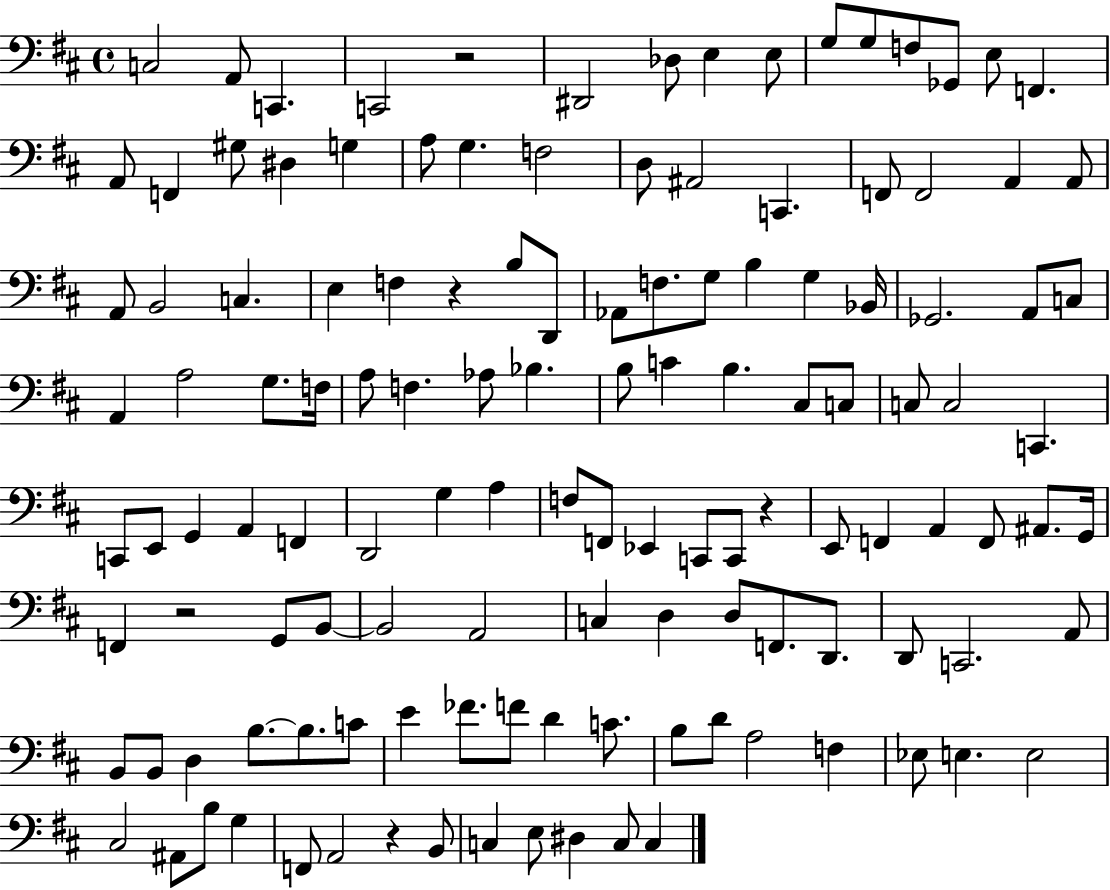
{
  \clef bass
  \time 4/4
  \defaultTimeSignature
  \key d \major
  c2 a,8 c,4. | c,2 r2 | dis,2 des8 e4 e8 | g8 g8 f8 ges,8 e8 f,4. | \break a,8 f,4 gis8 dis4 g4 | a8 g4. f2 | d8 ais,2 c,4. | f,8 f,2 a,4 a,8 | \break a,8 b,2 c4. | e4 f4 r4 b8 d,8 | aes,8 f8. g8 b4 g4 bes,16 | ges,2. a,8 c8 | \break a,4 a2 g8. f16 | a8 f4. aes8 bes4. | b8 c'4 b4. cis8 c8 | c8 c2 c,4. | \break c,8 e,8 g,4 a,4 f,4 | d,2 g4 a4 | f8 f,8 ees,4 c,8 c,8 r4 | e,8 f,4 a,4 f,8 ais,8. g,16 | \break f,4 r2 g,8 b,8~ | b,2 a,2 | c4 d4 d8 f,8. d,8. | d,8 c,2. a,8 | \break b,8 b,8 d4 b8.~ b8. c'8 | e'4 fes'8. f'8 d'4 c'8. | b8 d'8 a2 f4 | ees8 e4. e2 | \break cis2 ais,8 b8 g4 | f,8 a,2 r4 b,8 | c4 e8 dis4 c8 c4 | \bar "|."
}